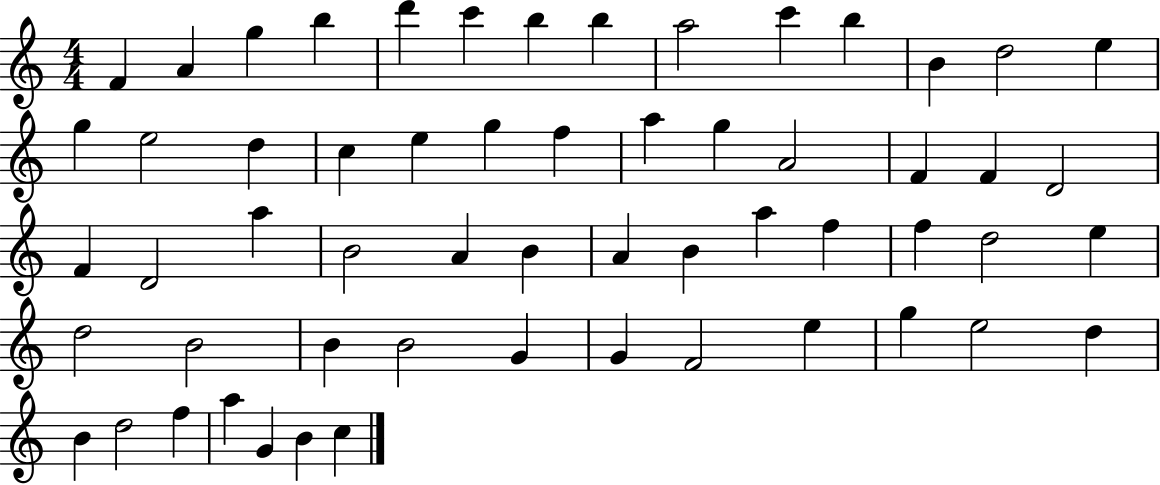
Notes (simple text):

F4/q A4/q G5/q B5/q D6/q C6/q B5/q B5/q A5/h C6/q B5/q B4/q D5/h E5/q G5/q E5/h D5/q C5/q E5/q G5/q F5/q A5/q G5/q A4/h F4/q F4/q D4/h F4/q D4/h A5/q B4/h A4/q B4/q A4/q B4/q A5/q F5/q F5/q D5/h E5/q D5/h B4/h B4/q B4/h G4/q G4/q F4/h E5/q G5/q E5/h D5/q B4/q D5/h F5/q A5/q G4/q B4/q C5/q